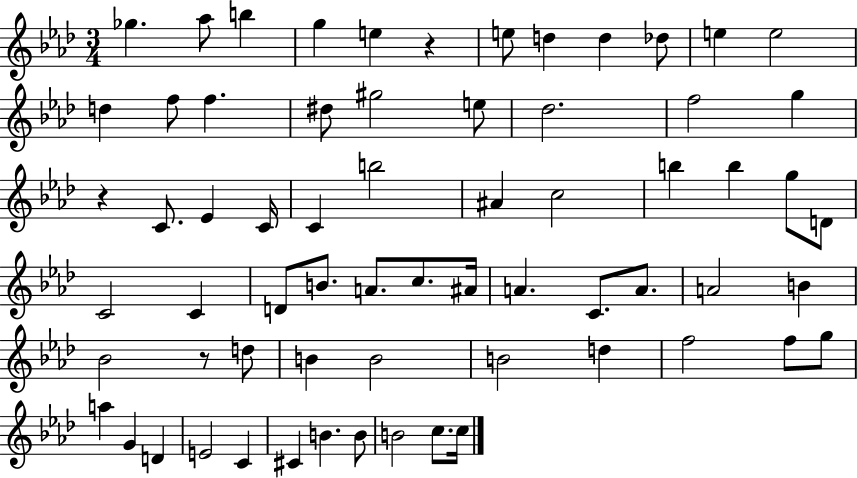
Gb5/q. Ab5/e B5/q G5/q E5/q R/q E5/e D5/q D5/q Db5/e E5/q E5/h D5/q F5/e F5/q. D#5/e G#5/h E5/e Db5/h. F5/h G5/q R/q C4/e. Eb4/q C4/s C4/q B5/h A#4/q C5/h B5/q B5/q G5/e D4/e C4/h C4/q D4/e B4/e. A4/e. C5/e. A#4/s A4/q. C4/e. A4/e. A4/h B4/q Bb4/h R/e D5/e B4/q B4/h B4/h D5/q F5/h F5/e G5/e A5/q G4/q D4/q E4/h C4/q C#4/q B4/q. B4/e B4/h C5/e. C5/s